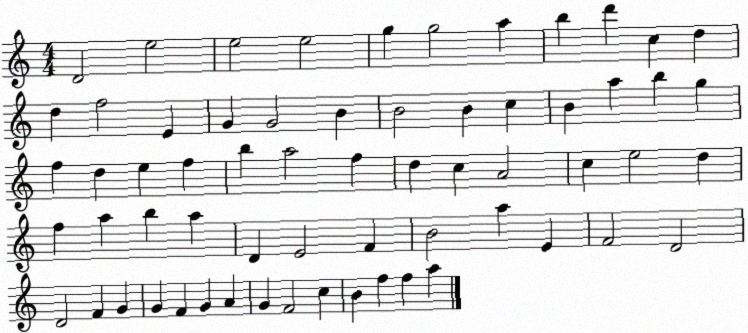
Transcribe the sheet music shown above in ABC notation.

X:1
T:
M:4/4
L:1/8
K:C
D4 e4 | e4 e4 | g2 g4 a2 | b2 d'2 c2 d2 |
d2 f4 E2 | G2 G4 B2 | B4 B2 c2 | B2 a2 b2 g2 |
f2 d2 e2 f2 | b2 a4 f2 | d2 c2 A4 | c2 e4 d2 |
f2 a2 b2 a2 | D2 E4 F2 | B4 a2 E2 | F4 D4 |
D4 F2 G2 | G2 F2 G2 A2 | G2 F4 c2 | B2 f2 f2 a2 |]